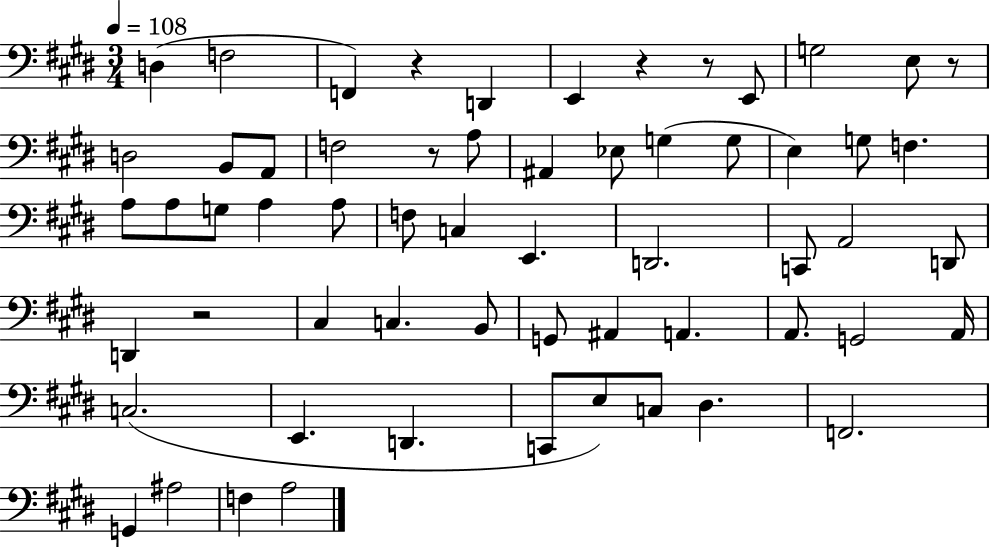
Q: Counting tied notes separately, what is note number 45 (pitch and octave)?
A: D2